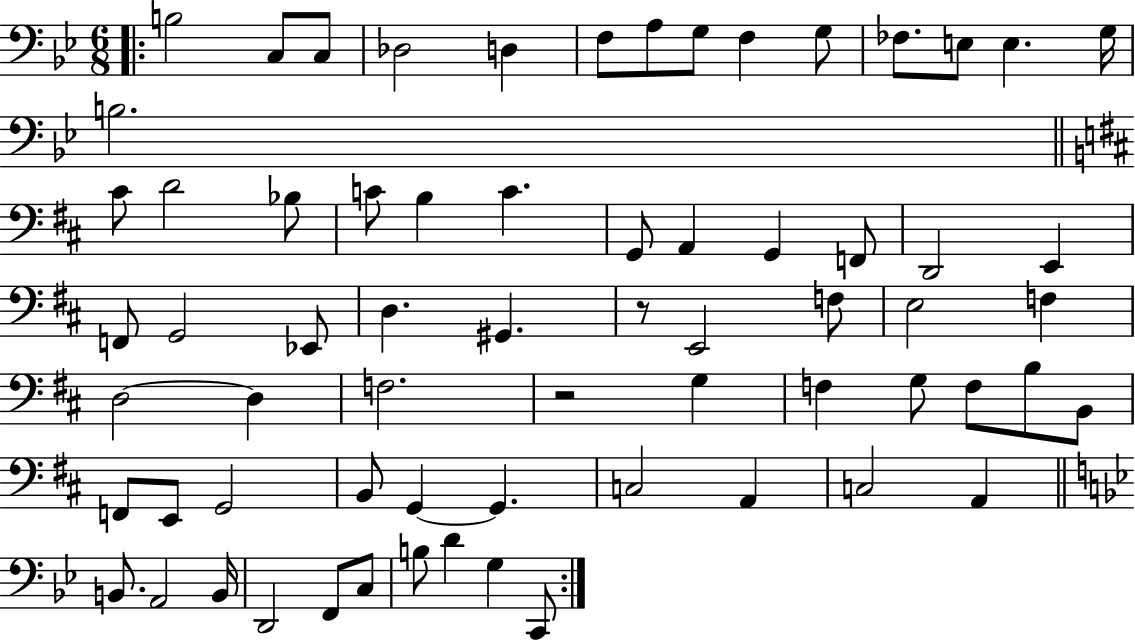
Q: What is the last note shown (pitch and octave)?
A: C2